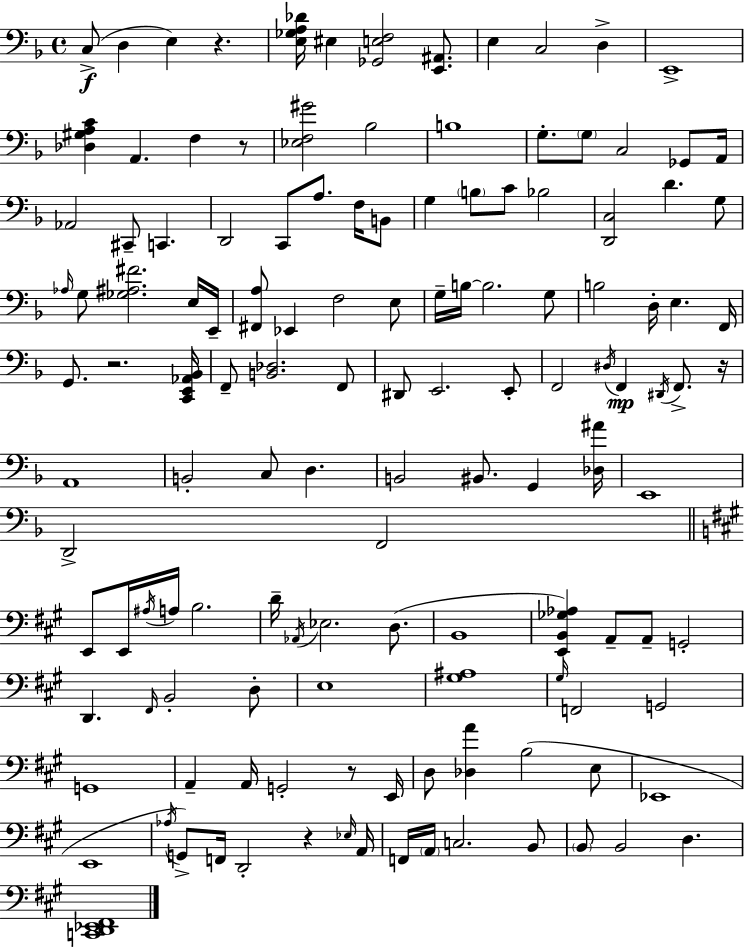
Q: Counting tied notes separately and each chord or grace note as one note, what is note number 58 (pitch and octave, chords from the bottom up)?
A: [B2,Db3]